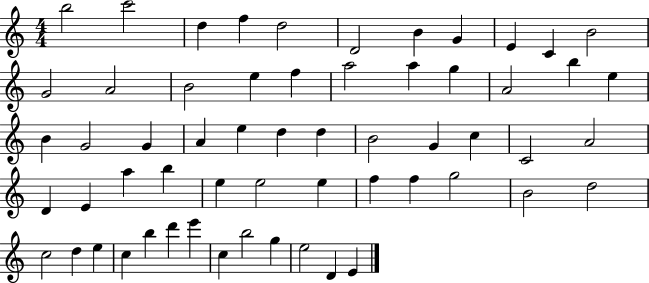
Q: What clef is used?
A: treble